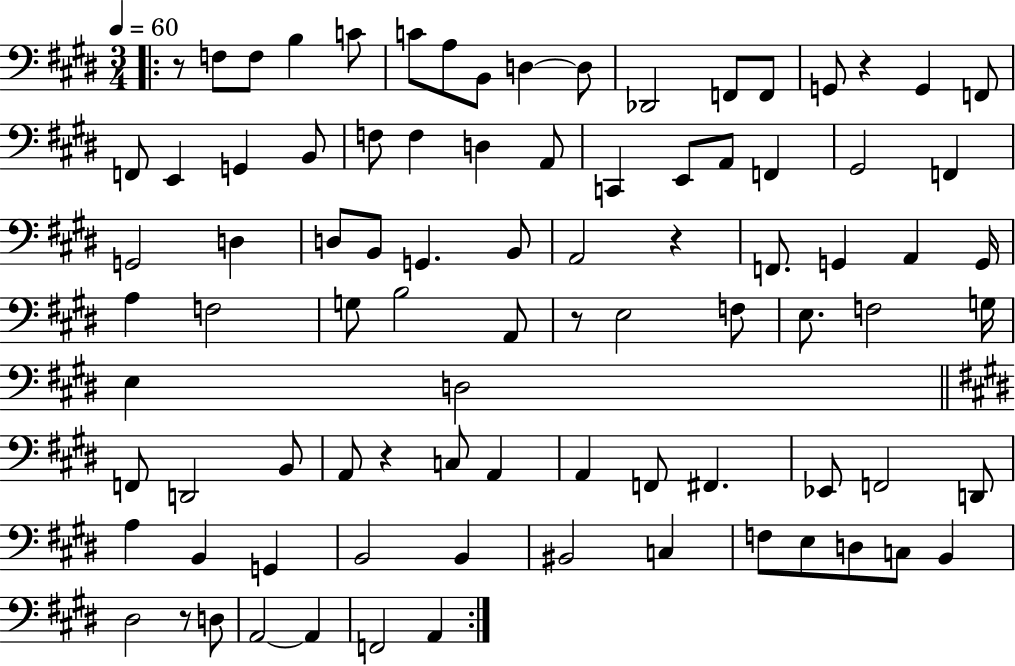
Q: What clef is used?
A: bass